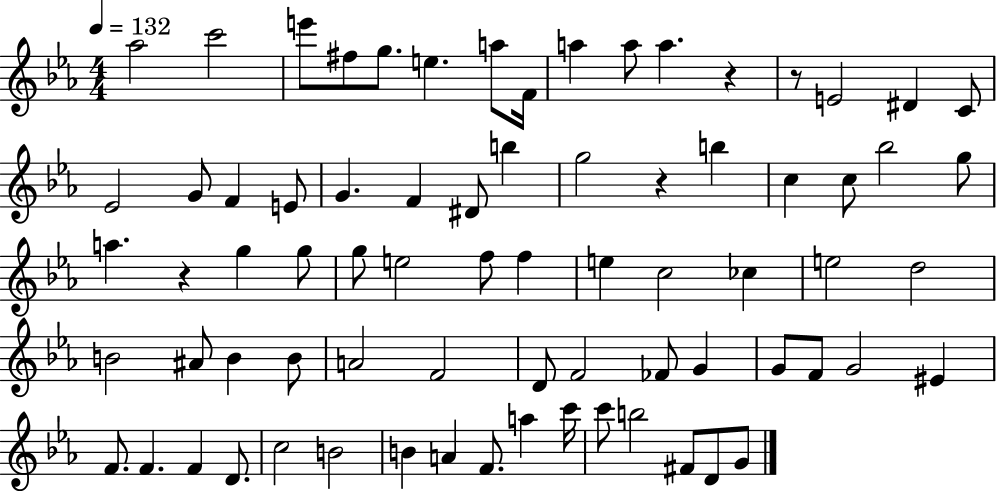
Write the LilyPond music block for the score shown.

{
  \clef treble
  \numericTimeSignature
  \time 4/4
  \key ees \major
  \tempo 4 = 132
  aes''2 c'''2 | e'''8 fis''8 g''8. e''4. a''8 f'16 | a''4 a''8 a''4. r4 | r8 e'2 dis'4 c'8 | \break ees'2 g'8 f'4 e'8 | g'4. f'4 dis'8 b''4 | g''2 r4 b''4 | c''4 c''8 bes''2 g''8 | \break a''4. r4 g''4 g''8 | g''8 e''2 f''8 f''4 | e''4 c''2 ces''4 | e''2 d''2 | \break b'2 ais'8 b'4 b'8 | a'2 f'2 | d'8 f'2 fes'8 g'4 | g'8 f'8 g'2 eis'4 | \break f'8. f'4. f'4 d'8. | c''2 b'2 | b'4 a'4 f'8. a''4 c'''16 | c'''8 b''2 fis'8 d'8 g'8 | \break \bar "|."
}